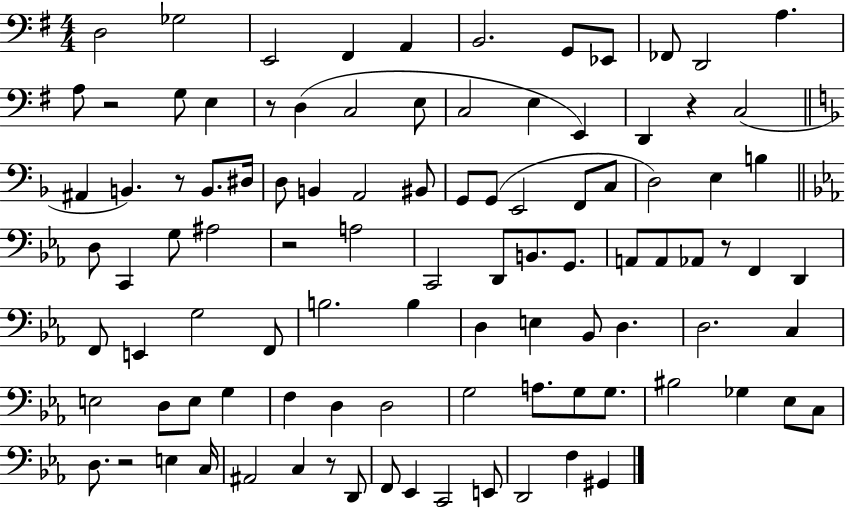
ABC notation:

X:1
T:
M:4/4
L:1/8
K:G clef=bass
D,4 _G,4 | E,,4 F,,2 A,,2 | B,,6 G,, _E,, | _F,, D,,4 A,3 |
A, z4 G, E,2 | z (D,2 C,4 E, | C,4 E,2 E,,2) | D,,2 z2 (C,4 ||
K:F clef=bass
^A,,2 =B,,3) z =B,,3/2 ^D,/2 | D, =B,,2 A,,4 ^B,, | G,, (G,, E,,4 F,, C, | D,4) E,2 =B,2 ||
K:Eb clef=bass
D, C,,2 G, ^A,4 | z4 =A,4 | C,,4 D,, =B,,3/2 G,,3/2 | =A,, =A,, _A,, z F,,2 D,,2 |
F,, =E,,2 G,4 F,, | =B,6 =B,2 | D,2 =E,2 B,, D,3 | D,6 C,2 |
=E,4 D, =E, G,2 | F,2 D,2 D,4 | G,4 =A,3/2 G, G,3/2 | ^B,4 _G,2 E, C, |
D,3/2 z4 =E,2 C,/2 | ^A,,4 C,2 z D,, | F,, E,,2 C,,4 =E,, | D,,4 F,2 ^G,,2 |]